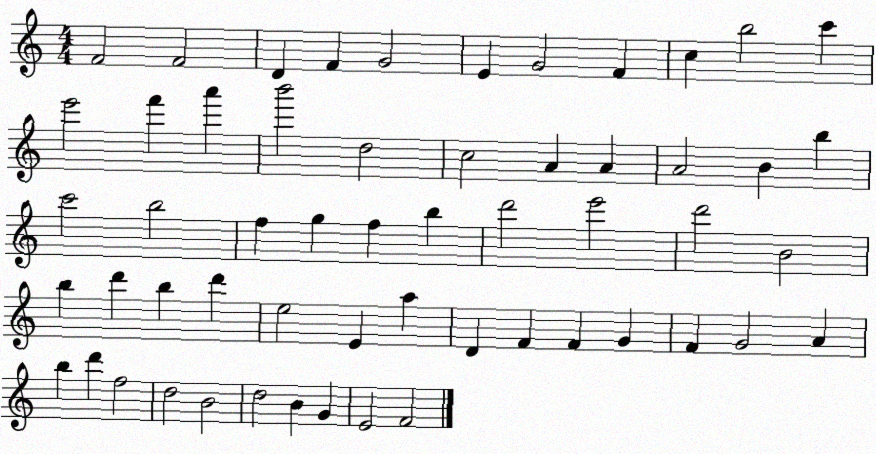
X:1
T:
M:4/4
L:1/8
K:C
F4 F4 | D2 F2 G4 | E2 G4 F2 | c2 b4 c'2 |
e'4 f'2 a'2 | b'4 d4 | c4 A2 A2 | A4 B2 b2 |
c'4 b4 | f2 g2 f2 b2 | d'4 e'4 | d'4 B4 |
b2 d'2 b2 d'2 | e4 E2 a2 | D2 F2 F2 G2 | F2 G4 A2 |
b2 d'2 f4 | d4 B4 | d4 B2 G2 | E4 F4 |]